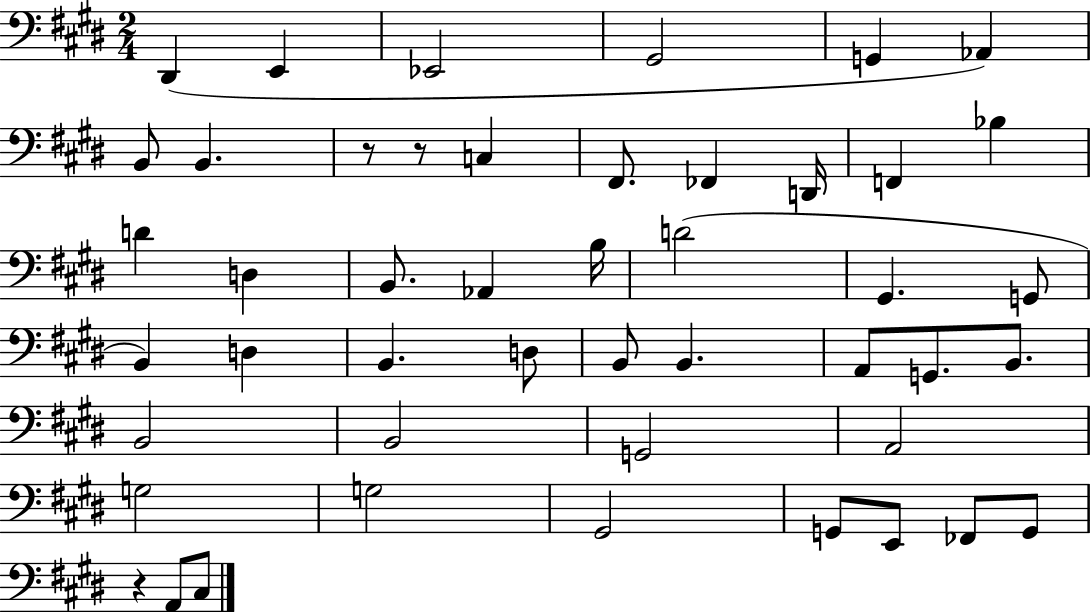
D#2/q E2/q Eb2/h G#2/h G2/q Ab2/q B2/e B2/q. R/e R/e C3/q F#2/e. Fb2/q D2/s F2/q Bb3/q D4/q D3/q B2/e. Ab2/q B3/s D4/h G#2/q. G2/e B2/q D3/q B2/q. D3/e B2/e B2/q. A2/e G2/e. B2/e. B2/h B2/h G2/h A2/h G3/h G3/h G#2/h G2/e E2/e Fb2/e G2/e R/q A2/e C#3/e